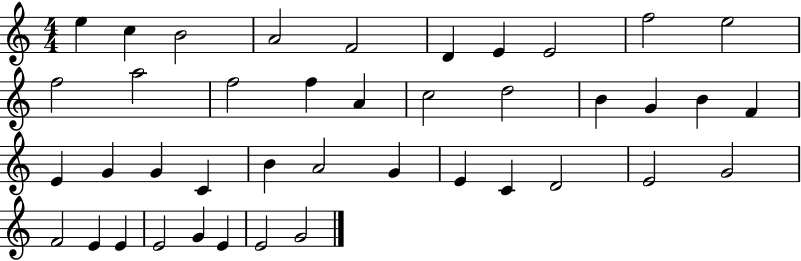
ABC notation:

X:1
T:
M:4/4
L:1/8
K:C
e2 c2 B4 | A4 F4 | D2 E2 E4 | f4 e4 |
f4 a4 | f4 f2 A2 | c4 d4 | B2 G2 B2 F2 |
E2 G2 G2 C2 | B2 A4 G2 | E2 C2 D4 | E4 G4 |
F4 E2 E2 | E4 G2 E2 | E4 G4 |]